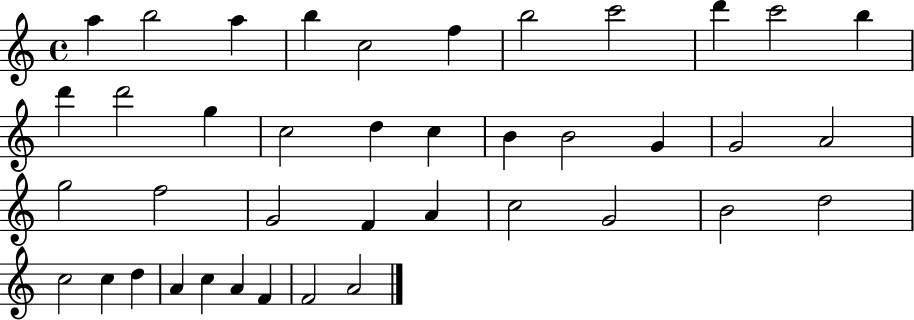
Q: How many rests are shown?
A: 0